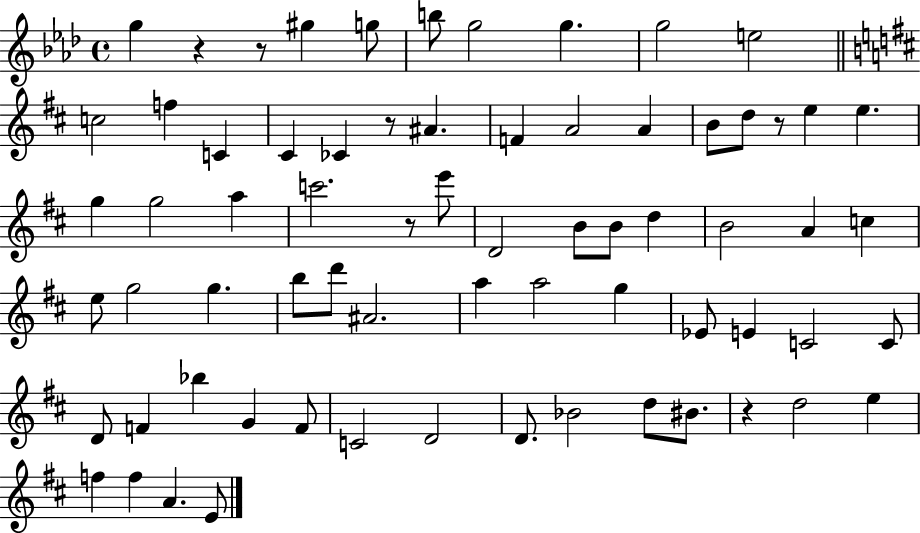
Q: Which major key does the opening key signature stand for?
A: Ab major